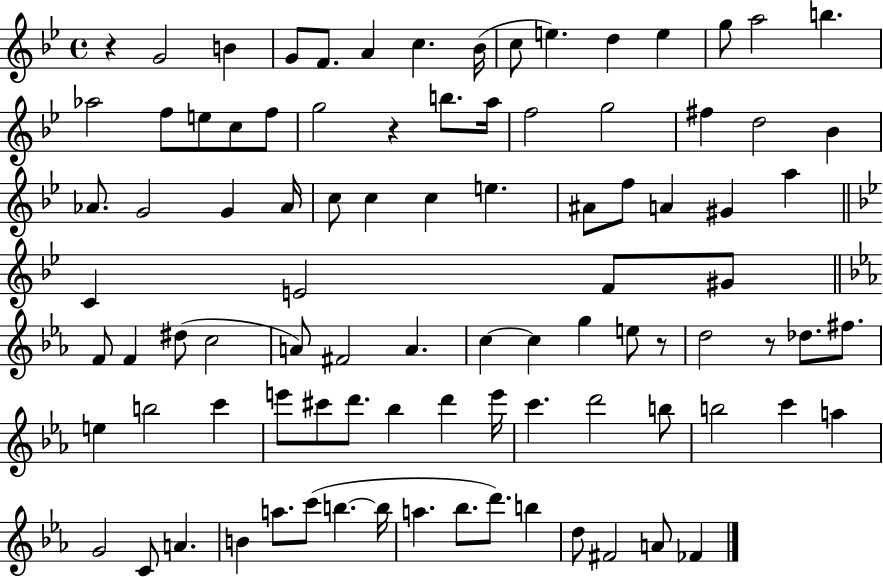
R/q G4/h B4/q G4/e F4/e. A4/q C5/q. Bb4/s C5/e E5/q. D5/q E5/q G5/e A5/h B5/q. Ab5/h F5/e E5/e C5/e F5/e G5/h R/q B5/e. A5/s F5/h G5/h F#5/q D5/h Bb4/q Ab4/e. G4/h G4/q Ab4/s C5/e C5/q C5/q E5/q. A#4/e F5/e A4/q G#4/q A5/q C4/q E4/h F4/e G#4/e F4/e F4/q D#5/e C5/h A4/e F#4/h A4/q. C5/q C5/q G5/q E5/e R/e D5/h R/e Db5/e. F#5/e. E5/q B5/h C6/q E6/e C#6/e D6/e. Bb5/q D6/q E6/s C6/q. D6/h B5/e B5/h C6/q A5/q G4/h C4/e A4/q. B4/q A5/e. C6/e B5/q. B5/s A5/q. Bb5/e. D6/e. B5/q D5/e F#4/h A4/e Fb4/q